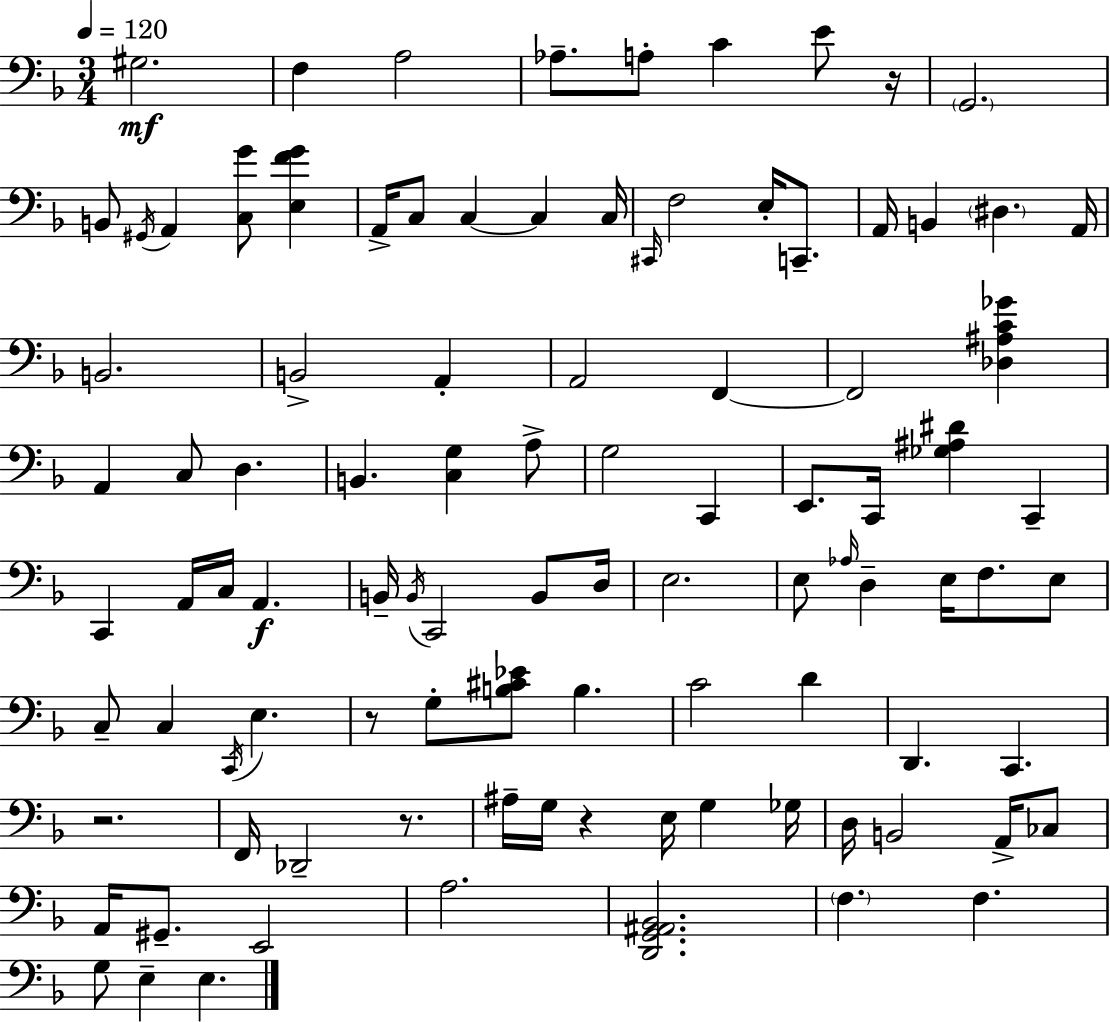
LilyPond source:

{
  \clef bass
  \numericTimeSignature
  \time 3/4
  \key d \minor
  \tempo 4 = 120
  gis2.\mf | f4 a2 | aes8.-- a8-. c'4 e'8 r16 | \parenthesize g,2. | \break b,8 \acciaccatura { gis,16 } a,4 <c g'>8 <e f' g'>4 | a,16-> c8 c4~ c4 c16 | \grace { cis,16 } f2 e16-. c,8.-- | a,16 b,4 \parenthesize dis4. a,16 | \break b,2. | b,2-> a,4-. | a,2 f,4~ | f,2 <des ais c' ges'>4 | \break a,4 c8 d4. | b,4. <c g>4 a8-> | g2 c,4 | e,8. c,16 <ges ais dis'>4 c,4-- | \break c,4 a,16 c16 a,4.\f | b,16-- \acciaccatura { b,16 } c,2 b,8 d16 | e2. | e8 \grace { aes16 } d4-- e16 f8. e8 | \break c8-- c4 \acciaccatura { c,16 } e4. | r8 g8-. <b cis' ees'>8 b4. | c'2 d'4 | d,4. c,4. | \break r2. | f,16 des,2-- r8. | ais16-- g16 r4 e16 g4 ges16 | d16 b,2 a,16-> ces8 | \break a,16 gis,8.-- e,2 | a2. | <d, g, ais, bes,>2. | \parenthesize f4. f4. | \break g8 e4-- e4. | \bar "|."
}